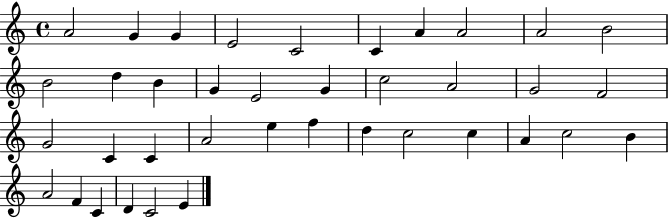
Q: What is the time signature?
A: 4/4